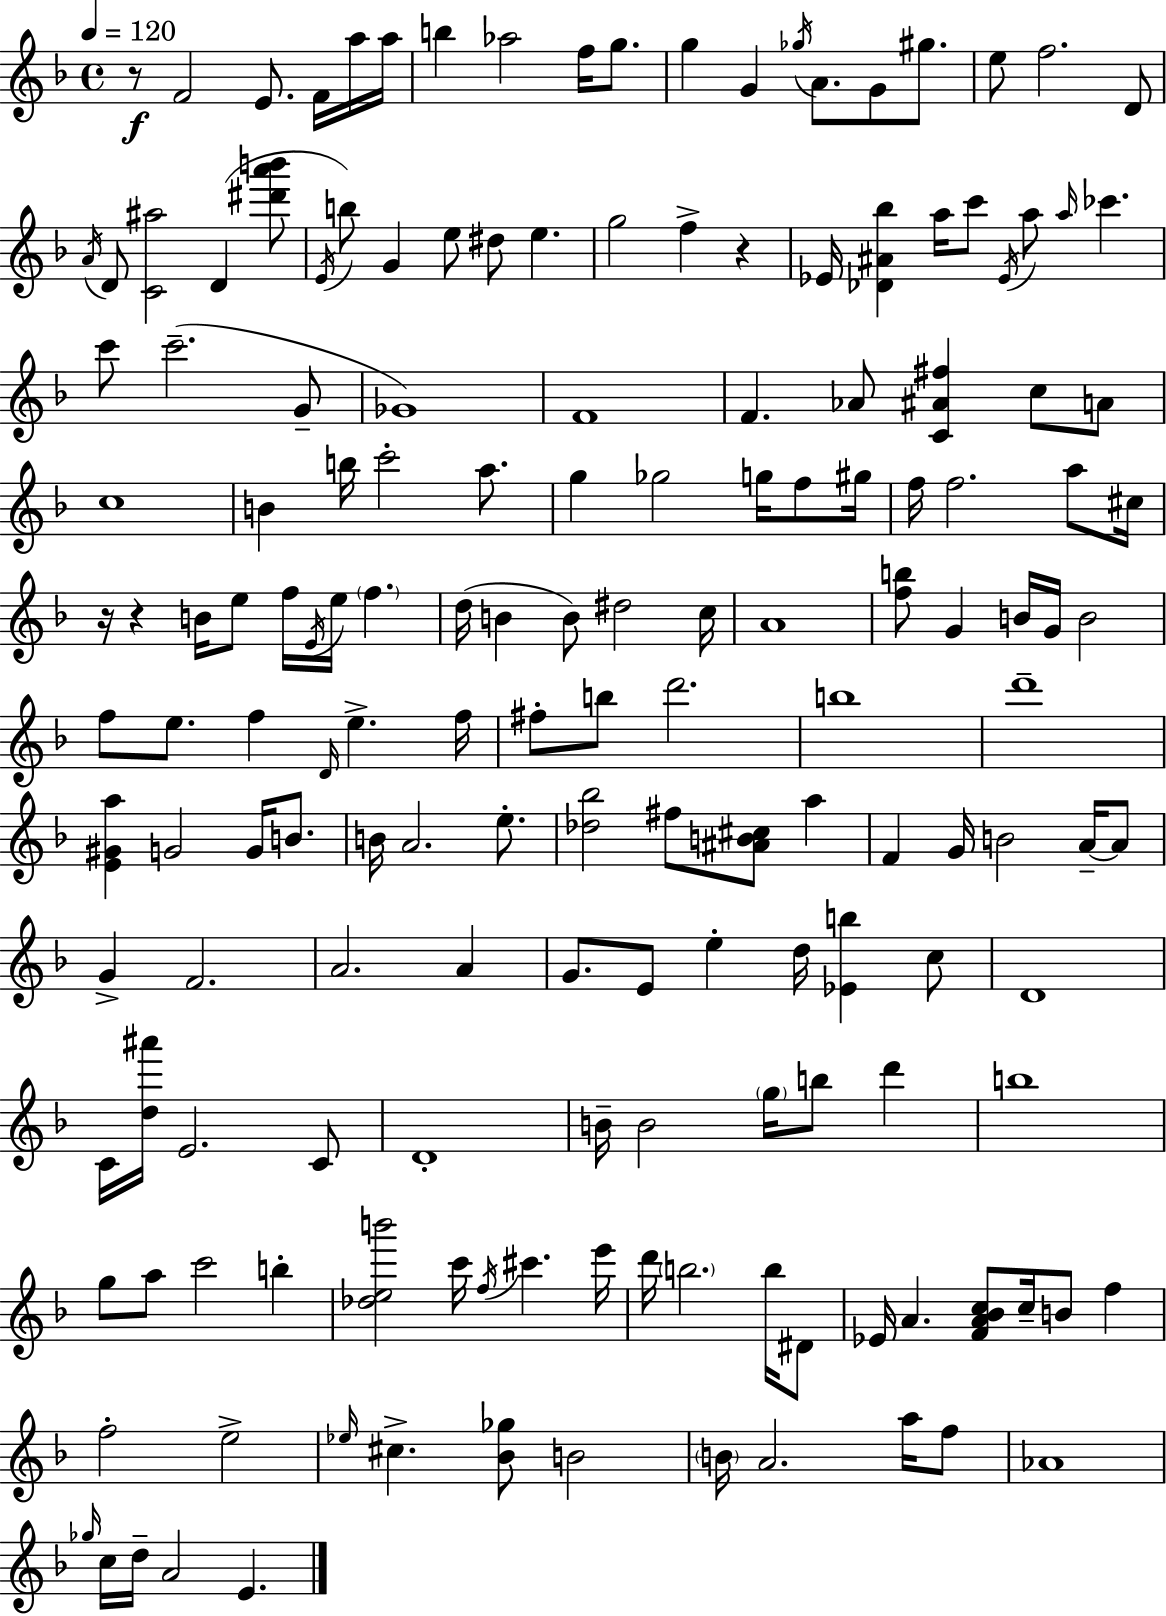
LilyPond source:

{
  \clef treble
  \time 4/4
  \defaultTimeSignature
  \key f \major
  \tempo 4 = 120
  r8\f f'2 e'8. f'16 a''16 a''16 | b''4 aes''2 f''16 g''8. | g''4 g'4 \acciaccatura { ges''16 } a'8. g'8 gis''8. | e''8 f''2. d'8 | \break \acciaccatura { a'16 } d'8 <c' ais''>2 d'4( <dis''' a''' b'''>8 | \acciaccatura { e'16 }) b''8 g'4 e''8 dis''8 e''4. | g''2 f''4-> r4 | ees'16 <des' ais' bes''>4 a''16 c'''8 \acciaccatura { ees'16 } a''8 \grace { a''16 } ces'''4. | \break c'''8 c'''2.--( g'8-- | ges'1) | f'1 | f'4. aes'8 <c' ais' fis''>4 c''8 a'8 | \break c''1 | b'4 b''16 c'''2-. a''8. | g''4 ges''2 g''16 f''8 gis''16 | f''16 f''2. a''8 cis''16 | \break r16 r4 b'16 e''8 f''16 \acciaccatura { e'16 } e''16 \parenthesize f''4. | d''16( b'4 b'8) dis''2 c''16 | a'1 | <f'' b''>8 g'4 b'16 g'16 b'2 | \break f''8 e''8. f''4 \grace { d'16 } e''4.-> f''16 | fis''8-. b''8 d'''2. | b''1 | d'''1-- | \break <e' gis' a''>4 g'2 g'16 b'8. | b'16 a'2. e''8.-. | <des'' bes''>2 fis''8 <ais' b' cis''>8 a''4 | f'4 g'16 b'2 a'16--~ a'8 | \break g'4-> f'2. | a'2. a'4 | g'8. e'8 e''4-. d''16 <ees' b''>4 c''8 | d'1 | \break c'16 <d'' ais'''>16 e'2. c'8 | d'1-. | b'16-- b'2 \parenthesize g''16 b''8 d'''4 | b''1 | \break g''8 a''8 c'''2 b''4-. | <des'' e'' b'''>2 c'''16 \acciaccatura { f''16 } cis'''4. e'''16 | d'''16 \parenthesize b''2. b''16 dis'8 | ees'16 a'4. <f' a' bes' c''>8 c''16-- b'8 f''4 | \break f''2-. e''2-> | \grace { ees''16 } cis''4.-> <bes' ges''>8 b'2 | \parenthesize b'16 a'2. a''16 f''8 | aes'1 | \break \grace { ges''16 } c''16 d''16-- a'2 e'4. | \bar "|."
}